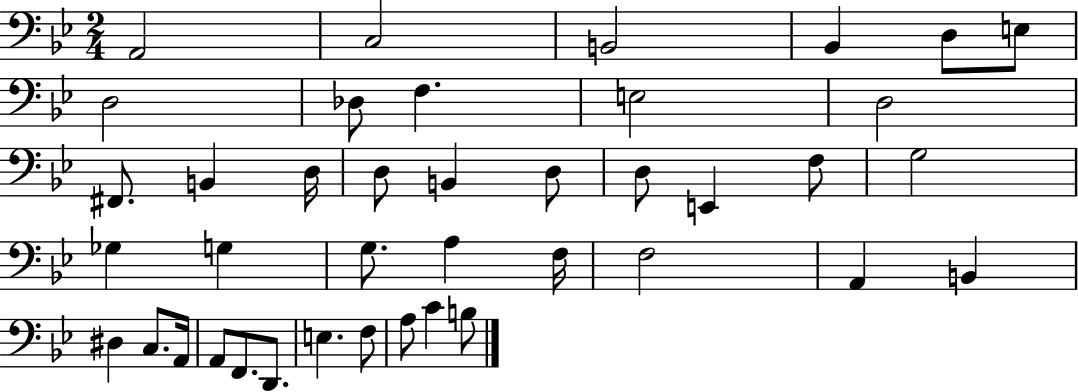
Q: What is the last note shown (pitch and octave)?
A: B3